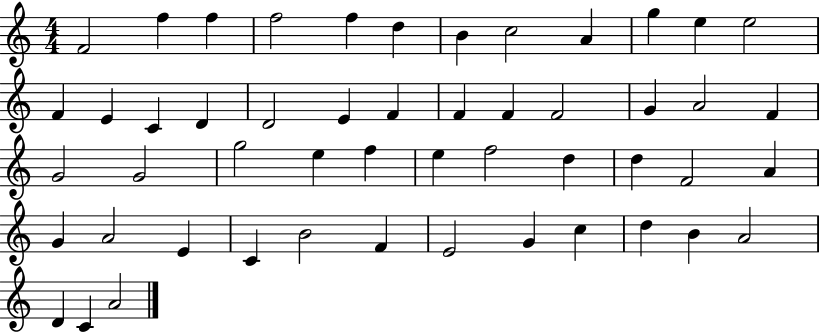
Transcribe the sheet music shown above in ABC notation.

X:1
T:
M:4/4
L:1/8
K:C
F4 f2 f2 | f4 f2 d2 | B2 c4 A2 | g2 e2 e4 |
F2 E2 C2 D2 | D4 E2 F2 | F2 F2 F4 | G2 A4 F2 |
G4 G4 | g4 e2 f2 | e2 f4 d2 | d2 F4 A2 |
G2 A4 E2 | C2 B4 F2 | E4 G2 c2 | d2 B2 A4 |
D2 C2 A4 |]